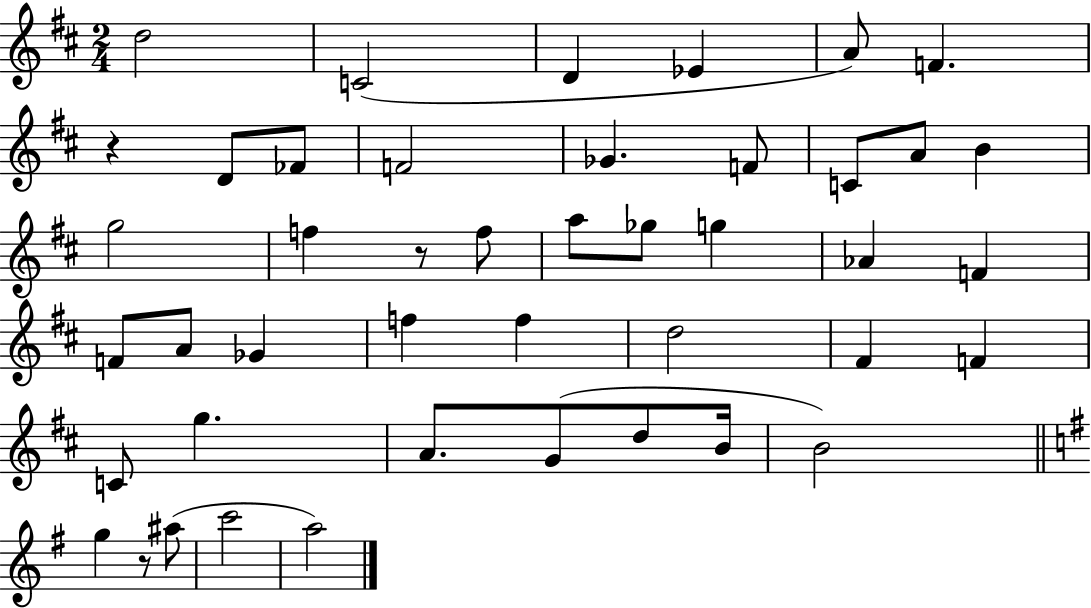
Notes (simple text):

D5/h C4/h D4/q Eb4/q A4/e F4/q. R/q D4/e Fb4/e F4/h Gb4/q. F4/e C4/e A4/e B4/q G5/h F5/q R/e F5/e A5/e Gb5/e G5/q Ab4/q F4/q F4/e A4/e Gb4/q F5/q F5/q D5/h F#4/q F4/q C4/e G5/q. A4/e. G4/e D5/e B4/s B4/h G5/q R/e A#5/e C6/h A5/h